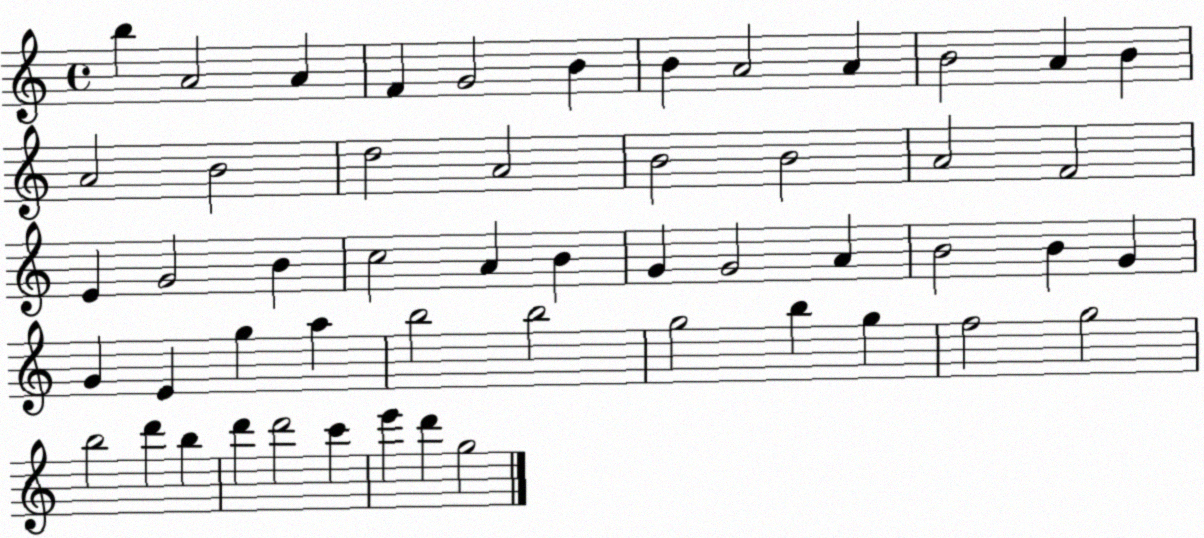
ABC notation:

X:1
T:
M:C
L:1/8
K:C
b2 A4 A2 | F2 G4 B2 | B2 A4 A2 | B4 A2 B2 |
A4 B4 | d4 A4 | B4 B4 | A4 F4 |
E2 G4 B2 | c4 A2 B2 | G2 G4 A2 | B4 B2 G2 |
G2 E2 g2 a2 | b4 b4 | g4 b2 g2 | f4 g4 |
b4 d'2 b2 | d'2 d'4 c'2 | e'2 d'2 g4 |]